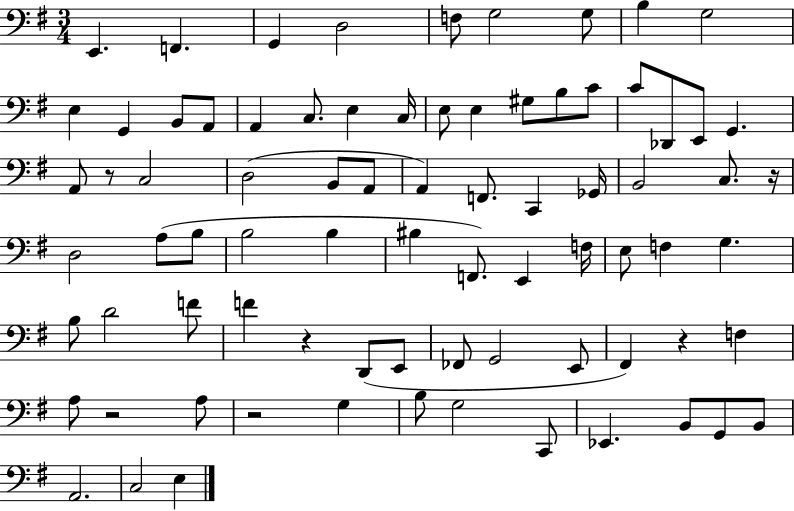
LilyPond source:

{
  \clef bass
  \numericTimeSignature
  \time 3/4
  \key g \major
  e,4. f,4. | g,4 d2 | f8 g2 g8 | b4 g2 | \break e4 g,4 b,8 a,8 | a,4 c8. e4 c16 | e8 e4 gis8 b8 c'8 | c'8 des,8 e,8 g,4. | \break a,8 r8 c2 | d2( b,8 a,8 | a,4) f,8. c,4 ges,16 | b,2 c8. r16 | \break d2 a8( b8 | b2 b4 | bis4 f,8.) e,4 f16 | e8 f4 g4. | \break b8 d'2 f'8 | f'4 r4 d,8( e,8 | fes,8 g,2 e,8 | fis,4) r4 f4 | \break a8 r2 a8 | r2 g4 | b8 g2 c,8 | ees,4. b,8 g,8 b,8 | \break a,2. | c2 e4 | \bar "|."
}